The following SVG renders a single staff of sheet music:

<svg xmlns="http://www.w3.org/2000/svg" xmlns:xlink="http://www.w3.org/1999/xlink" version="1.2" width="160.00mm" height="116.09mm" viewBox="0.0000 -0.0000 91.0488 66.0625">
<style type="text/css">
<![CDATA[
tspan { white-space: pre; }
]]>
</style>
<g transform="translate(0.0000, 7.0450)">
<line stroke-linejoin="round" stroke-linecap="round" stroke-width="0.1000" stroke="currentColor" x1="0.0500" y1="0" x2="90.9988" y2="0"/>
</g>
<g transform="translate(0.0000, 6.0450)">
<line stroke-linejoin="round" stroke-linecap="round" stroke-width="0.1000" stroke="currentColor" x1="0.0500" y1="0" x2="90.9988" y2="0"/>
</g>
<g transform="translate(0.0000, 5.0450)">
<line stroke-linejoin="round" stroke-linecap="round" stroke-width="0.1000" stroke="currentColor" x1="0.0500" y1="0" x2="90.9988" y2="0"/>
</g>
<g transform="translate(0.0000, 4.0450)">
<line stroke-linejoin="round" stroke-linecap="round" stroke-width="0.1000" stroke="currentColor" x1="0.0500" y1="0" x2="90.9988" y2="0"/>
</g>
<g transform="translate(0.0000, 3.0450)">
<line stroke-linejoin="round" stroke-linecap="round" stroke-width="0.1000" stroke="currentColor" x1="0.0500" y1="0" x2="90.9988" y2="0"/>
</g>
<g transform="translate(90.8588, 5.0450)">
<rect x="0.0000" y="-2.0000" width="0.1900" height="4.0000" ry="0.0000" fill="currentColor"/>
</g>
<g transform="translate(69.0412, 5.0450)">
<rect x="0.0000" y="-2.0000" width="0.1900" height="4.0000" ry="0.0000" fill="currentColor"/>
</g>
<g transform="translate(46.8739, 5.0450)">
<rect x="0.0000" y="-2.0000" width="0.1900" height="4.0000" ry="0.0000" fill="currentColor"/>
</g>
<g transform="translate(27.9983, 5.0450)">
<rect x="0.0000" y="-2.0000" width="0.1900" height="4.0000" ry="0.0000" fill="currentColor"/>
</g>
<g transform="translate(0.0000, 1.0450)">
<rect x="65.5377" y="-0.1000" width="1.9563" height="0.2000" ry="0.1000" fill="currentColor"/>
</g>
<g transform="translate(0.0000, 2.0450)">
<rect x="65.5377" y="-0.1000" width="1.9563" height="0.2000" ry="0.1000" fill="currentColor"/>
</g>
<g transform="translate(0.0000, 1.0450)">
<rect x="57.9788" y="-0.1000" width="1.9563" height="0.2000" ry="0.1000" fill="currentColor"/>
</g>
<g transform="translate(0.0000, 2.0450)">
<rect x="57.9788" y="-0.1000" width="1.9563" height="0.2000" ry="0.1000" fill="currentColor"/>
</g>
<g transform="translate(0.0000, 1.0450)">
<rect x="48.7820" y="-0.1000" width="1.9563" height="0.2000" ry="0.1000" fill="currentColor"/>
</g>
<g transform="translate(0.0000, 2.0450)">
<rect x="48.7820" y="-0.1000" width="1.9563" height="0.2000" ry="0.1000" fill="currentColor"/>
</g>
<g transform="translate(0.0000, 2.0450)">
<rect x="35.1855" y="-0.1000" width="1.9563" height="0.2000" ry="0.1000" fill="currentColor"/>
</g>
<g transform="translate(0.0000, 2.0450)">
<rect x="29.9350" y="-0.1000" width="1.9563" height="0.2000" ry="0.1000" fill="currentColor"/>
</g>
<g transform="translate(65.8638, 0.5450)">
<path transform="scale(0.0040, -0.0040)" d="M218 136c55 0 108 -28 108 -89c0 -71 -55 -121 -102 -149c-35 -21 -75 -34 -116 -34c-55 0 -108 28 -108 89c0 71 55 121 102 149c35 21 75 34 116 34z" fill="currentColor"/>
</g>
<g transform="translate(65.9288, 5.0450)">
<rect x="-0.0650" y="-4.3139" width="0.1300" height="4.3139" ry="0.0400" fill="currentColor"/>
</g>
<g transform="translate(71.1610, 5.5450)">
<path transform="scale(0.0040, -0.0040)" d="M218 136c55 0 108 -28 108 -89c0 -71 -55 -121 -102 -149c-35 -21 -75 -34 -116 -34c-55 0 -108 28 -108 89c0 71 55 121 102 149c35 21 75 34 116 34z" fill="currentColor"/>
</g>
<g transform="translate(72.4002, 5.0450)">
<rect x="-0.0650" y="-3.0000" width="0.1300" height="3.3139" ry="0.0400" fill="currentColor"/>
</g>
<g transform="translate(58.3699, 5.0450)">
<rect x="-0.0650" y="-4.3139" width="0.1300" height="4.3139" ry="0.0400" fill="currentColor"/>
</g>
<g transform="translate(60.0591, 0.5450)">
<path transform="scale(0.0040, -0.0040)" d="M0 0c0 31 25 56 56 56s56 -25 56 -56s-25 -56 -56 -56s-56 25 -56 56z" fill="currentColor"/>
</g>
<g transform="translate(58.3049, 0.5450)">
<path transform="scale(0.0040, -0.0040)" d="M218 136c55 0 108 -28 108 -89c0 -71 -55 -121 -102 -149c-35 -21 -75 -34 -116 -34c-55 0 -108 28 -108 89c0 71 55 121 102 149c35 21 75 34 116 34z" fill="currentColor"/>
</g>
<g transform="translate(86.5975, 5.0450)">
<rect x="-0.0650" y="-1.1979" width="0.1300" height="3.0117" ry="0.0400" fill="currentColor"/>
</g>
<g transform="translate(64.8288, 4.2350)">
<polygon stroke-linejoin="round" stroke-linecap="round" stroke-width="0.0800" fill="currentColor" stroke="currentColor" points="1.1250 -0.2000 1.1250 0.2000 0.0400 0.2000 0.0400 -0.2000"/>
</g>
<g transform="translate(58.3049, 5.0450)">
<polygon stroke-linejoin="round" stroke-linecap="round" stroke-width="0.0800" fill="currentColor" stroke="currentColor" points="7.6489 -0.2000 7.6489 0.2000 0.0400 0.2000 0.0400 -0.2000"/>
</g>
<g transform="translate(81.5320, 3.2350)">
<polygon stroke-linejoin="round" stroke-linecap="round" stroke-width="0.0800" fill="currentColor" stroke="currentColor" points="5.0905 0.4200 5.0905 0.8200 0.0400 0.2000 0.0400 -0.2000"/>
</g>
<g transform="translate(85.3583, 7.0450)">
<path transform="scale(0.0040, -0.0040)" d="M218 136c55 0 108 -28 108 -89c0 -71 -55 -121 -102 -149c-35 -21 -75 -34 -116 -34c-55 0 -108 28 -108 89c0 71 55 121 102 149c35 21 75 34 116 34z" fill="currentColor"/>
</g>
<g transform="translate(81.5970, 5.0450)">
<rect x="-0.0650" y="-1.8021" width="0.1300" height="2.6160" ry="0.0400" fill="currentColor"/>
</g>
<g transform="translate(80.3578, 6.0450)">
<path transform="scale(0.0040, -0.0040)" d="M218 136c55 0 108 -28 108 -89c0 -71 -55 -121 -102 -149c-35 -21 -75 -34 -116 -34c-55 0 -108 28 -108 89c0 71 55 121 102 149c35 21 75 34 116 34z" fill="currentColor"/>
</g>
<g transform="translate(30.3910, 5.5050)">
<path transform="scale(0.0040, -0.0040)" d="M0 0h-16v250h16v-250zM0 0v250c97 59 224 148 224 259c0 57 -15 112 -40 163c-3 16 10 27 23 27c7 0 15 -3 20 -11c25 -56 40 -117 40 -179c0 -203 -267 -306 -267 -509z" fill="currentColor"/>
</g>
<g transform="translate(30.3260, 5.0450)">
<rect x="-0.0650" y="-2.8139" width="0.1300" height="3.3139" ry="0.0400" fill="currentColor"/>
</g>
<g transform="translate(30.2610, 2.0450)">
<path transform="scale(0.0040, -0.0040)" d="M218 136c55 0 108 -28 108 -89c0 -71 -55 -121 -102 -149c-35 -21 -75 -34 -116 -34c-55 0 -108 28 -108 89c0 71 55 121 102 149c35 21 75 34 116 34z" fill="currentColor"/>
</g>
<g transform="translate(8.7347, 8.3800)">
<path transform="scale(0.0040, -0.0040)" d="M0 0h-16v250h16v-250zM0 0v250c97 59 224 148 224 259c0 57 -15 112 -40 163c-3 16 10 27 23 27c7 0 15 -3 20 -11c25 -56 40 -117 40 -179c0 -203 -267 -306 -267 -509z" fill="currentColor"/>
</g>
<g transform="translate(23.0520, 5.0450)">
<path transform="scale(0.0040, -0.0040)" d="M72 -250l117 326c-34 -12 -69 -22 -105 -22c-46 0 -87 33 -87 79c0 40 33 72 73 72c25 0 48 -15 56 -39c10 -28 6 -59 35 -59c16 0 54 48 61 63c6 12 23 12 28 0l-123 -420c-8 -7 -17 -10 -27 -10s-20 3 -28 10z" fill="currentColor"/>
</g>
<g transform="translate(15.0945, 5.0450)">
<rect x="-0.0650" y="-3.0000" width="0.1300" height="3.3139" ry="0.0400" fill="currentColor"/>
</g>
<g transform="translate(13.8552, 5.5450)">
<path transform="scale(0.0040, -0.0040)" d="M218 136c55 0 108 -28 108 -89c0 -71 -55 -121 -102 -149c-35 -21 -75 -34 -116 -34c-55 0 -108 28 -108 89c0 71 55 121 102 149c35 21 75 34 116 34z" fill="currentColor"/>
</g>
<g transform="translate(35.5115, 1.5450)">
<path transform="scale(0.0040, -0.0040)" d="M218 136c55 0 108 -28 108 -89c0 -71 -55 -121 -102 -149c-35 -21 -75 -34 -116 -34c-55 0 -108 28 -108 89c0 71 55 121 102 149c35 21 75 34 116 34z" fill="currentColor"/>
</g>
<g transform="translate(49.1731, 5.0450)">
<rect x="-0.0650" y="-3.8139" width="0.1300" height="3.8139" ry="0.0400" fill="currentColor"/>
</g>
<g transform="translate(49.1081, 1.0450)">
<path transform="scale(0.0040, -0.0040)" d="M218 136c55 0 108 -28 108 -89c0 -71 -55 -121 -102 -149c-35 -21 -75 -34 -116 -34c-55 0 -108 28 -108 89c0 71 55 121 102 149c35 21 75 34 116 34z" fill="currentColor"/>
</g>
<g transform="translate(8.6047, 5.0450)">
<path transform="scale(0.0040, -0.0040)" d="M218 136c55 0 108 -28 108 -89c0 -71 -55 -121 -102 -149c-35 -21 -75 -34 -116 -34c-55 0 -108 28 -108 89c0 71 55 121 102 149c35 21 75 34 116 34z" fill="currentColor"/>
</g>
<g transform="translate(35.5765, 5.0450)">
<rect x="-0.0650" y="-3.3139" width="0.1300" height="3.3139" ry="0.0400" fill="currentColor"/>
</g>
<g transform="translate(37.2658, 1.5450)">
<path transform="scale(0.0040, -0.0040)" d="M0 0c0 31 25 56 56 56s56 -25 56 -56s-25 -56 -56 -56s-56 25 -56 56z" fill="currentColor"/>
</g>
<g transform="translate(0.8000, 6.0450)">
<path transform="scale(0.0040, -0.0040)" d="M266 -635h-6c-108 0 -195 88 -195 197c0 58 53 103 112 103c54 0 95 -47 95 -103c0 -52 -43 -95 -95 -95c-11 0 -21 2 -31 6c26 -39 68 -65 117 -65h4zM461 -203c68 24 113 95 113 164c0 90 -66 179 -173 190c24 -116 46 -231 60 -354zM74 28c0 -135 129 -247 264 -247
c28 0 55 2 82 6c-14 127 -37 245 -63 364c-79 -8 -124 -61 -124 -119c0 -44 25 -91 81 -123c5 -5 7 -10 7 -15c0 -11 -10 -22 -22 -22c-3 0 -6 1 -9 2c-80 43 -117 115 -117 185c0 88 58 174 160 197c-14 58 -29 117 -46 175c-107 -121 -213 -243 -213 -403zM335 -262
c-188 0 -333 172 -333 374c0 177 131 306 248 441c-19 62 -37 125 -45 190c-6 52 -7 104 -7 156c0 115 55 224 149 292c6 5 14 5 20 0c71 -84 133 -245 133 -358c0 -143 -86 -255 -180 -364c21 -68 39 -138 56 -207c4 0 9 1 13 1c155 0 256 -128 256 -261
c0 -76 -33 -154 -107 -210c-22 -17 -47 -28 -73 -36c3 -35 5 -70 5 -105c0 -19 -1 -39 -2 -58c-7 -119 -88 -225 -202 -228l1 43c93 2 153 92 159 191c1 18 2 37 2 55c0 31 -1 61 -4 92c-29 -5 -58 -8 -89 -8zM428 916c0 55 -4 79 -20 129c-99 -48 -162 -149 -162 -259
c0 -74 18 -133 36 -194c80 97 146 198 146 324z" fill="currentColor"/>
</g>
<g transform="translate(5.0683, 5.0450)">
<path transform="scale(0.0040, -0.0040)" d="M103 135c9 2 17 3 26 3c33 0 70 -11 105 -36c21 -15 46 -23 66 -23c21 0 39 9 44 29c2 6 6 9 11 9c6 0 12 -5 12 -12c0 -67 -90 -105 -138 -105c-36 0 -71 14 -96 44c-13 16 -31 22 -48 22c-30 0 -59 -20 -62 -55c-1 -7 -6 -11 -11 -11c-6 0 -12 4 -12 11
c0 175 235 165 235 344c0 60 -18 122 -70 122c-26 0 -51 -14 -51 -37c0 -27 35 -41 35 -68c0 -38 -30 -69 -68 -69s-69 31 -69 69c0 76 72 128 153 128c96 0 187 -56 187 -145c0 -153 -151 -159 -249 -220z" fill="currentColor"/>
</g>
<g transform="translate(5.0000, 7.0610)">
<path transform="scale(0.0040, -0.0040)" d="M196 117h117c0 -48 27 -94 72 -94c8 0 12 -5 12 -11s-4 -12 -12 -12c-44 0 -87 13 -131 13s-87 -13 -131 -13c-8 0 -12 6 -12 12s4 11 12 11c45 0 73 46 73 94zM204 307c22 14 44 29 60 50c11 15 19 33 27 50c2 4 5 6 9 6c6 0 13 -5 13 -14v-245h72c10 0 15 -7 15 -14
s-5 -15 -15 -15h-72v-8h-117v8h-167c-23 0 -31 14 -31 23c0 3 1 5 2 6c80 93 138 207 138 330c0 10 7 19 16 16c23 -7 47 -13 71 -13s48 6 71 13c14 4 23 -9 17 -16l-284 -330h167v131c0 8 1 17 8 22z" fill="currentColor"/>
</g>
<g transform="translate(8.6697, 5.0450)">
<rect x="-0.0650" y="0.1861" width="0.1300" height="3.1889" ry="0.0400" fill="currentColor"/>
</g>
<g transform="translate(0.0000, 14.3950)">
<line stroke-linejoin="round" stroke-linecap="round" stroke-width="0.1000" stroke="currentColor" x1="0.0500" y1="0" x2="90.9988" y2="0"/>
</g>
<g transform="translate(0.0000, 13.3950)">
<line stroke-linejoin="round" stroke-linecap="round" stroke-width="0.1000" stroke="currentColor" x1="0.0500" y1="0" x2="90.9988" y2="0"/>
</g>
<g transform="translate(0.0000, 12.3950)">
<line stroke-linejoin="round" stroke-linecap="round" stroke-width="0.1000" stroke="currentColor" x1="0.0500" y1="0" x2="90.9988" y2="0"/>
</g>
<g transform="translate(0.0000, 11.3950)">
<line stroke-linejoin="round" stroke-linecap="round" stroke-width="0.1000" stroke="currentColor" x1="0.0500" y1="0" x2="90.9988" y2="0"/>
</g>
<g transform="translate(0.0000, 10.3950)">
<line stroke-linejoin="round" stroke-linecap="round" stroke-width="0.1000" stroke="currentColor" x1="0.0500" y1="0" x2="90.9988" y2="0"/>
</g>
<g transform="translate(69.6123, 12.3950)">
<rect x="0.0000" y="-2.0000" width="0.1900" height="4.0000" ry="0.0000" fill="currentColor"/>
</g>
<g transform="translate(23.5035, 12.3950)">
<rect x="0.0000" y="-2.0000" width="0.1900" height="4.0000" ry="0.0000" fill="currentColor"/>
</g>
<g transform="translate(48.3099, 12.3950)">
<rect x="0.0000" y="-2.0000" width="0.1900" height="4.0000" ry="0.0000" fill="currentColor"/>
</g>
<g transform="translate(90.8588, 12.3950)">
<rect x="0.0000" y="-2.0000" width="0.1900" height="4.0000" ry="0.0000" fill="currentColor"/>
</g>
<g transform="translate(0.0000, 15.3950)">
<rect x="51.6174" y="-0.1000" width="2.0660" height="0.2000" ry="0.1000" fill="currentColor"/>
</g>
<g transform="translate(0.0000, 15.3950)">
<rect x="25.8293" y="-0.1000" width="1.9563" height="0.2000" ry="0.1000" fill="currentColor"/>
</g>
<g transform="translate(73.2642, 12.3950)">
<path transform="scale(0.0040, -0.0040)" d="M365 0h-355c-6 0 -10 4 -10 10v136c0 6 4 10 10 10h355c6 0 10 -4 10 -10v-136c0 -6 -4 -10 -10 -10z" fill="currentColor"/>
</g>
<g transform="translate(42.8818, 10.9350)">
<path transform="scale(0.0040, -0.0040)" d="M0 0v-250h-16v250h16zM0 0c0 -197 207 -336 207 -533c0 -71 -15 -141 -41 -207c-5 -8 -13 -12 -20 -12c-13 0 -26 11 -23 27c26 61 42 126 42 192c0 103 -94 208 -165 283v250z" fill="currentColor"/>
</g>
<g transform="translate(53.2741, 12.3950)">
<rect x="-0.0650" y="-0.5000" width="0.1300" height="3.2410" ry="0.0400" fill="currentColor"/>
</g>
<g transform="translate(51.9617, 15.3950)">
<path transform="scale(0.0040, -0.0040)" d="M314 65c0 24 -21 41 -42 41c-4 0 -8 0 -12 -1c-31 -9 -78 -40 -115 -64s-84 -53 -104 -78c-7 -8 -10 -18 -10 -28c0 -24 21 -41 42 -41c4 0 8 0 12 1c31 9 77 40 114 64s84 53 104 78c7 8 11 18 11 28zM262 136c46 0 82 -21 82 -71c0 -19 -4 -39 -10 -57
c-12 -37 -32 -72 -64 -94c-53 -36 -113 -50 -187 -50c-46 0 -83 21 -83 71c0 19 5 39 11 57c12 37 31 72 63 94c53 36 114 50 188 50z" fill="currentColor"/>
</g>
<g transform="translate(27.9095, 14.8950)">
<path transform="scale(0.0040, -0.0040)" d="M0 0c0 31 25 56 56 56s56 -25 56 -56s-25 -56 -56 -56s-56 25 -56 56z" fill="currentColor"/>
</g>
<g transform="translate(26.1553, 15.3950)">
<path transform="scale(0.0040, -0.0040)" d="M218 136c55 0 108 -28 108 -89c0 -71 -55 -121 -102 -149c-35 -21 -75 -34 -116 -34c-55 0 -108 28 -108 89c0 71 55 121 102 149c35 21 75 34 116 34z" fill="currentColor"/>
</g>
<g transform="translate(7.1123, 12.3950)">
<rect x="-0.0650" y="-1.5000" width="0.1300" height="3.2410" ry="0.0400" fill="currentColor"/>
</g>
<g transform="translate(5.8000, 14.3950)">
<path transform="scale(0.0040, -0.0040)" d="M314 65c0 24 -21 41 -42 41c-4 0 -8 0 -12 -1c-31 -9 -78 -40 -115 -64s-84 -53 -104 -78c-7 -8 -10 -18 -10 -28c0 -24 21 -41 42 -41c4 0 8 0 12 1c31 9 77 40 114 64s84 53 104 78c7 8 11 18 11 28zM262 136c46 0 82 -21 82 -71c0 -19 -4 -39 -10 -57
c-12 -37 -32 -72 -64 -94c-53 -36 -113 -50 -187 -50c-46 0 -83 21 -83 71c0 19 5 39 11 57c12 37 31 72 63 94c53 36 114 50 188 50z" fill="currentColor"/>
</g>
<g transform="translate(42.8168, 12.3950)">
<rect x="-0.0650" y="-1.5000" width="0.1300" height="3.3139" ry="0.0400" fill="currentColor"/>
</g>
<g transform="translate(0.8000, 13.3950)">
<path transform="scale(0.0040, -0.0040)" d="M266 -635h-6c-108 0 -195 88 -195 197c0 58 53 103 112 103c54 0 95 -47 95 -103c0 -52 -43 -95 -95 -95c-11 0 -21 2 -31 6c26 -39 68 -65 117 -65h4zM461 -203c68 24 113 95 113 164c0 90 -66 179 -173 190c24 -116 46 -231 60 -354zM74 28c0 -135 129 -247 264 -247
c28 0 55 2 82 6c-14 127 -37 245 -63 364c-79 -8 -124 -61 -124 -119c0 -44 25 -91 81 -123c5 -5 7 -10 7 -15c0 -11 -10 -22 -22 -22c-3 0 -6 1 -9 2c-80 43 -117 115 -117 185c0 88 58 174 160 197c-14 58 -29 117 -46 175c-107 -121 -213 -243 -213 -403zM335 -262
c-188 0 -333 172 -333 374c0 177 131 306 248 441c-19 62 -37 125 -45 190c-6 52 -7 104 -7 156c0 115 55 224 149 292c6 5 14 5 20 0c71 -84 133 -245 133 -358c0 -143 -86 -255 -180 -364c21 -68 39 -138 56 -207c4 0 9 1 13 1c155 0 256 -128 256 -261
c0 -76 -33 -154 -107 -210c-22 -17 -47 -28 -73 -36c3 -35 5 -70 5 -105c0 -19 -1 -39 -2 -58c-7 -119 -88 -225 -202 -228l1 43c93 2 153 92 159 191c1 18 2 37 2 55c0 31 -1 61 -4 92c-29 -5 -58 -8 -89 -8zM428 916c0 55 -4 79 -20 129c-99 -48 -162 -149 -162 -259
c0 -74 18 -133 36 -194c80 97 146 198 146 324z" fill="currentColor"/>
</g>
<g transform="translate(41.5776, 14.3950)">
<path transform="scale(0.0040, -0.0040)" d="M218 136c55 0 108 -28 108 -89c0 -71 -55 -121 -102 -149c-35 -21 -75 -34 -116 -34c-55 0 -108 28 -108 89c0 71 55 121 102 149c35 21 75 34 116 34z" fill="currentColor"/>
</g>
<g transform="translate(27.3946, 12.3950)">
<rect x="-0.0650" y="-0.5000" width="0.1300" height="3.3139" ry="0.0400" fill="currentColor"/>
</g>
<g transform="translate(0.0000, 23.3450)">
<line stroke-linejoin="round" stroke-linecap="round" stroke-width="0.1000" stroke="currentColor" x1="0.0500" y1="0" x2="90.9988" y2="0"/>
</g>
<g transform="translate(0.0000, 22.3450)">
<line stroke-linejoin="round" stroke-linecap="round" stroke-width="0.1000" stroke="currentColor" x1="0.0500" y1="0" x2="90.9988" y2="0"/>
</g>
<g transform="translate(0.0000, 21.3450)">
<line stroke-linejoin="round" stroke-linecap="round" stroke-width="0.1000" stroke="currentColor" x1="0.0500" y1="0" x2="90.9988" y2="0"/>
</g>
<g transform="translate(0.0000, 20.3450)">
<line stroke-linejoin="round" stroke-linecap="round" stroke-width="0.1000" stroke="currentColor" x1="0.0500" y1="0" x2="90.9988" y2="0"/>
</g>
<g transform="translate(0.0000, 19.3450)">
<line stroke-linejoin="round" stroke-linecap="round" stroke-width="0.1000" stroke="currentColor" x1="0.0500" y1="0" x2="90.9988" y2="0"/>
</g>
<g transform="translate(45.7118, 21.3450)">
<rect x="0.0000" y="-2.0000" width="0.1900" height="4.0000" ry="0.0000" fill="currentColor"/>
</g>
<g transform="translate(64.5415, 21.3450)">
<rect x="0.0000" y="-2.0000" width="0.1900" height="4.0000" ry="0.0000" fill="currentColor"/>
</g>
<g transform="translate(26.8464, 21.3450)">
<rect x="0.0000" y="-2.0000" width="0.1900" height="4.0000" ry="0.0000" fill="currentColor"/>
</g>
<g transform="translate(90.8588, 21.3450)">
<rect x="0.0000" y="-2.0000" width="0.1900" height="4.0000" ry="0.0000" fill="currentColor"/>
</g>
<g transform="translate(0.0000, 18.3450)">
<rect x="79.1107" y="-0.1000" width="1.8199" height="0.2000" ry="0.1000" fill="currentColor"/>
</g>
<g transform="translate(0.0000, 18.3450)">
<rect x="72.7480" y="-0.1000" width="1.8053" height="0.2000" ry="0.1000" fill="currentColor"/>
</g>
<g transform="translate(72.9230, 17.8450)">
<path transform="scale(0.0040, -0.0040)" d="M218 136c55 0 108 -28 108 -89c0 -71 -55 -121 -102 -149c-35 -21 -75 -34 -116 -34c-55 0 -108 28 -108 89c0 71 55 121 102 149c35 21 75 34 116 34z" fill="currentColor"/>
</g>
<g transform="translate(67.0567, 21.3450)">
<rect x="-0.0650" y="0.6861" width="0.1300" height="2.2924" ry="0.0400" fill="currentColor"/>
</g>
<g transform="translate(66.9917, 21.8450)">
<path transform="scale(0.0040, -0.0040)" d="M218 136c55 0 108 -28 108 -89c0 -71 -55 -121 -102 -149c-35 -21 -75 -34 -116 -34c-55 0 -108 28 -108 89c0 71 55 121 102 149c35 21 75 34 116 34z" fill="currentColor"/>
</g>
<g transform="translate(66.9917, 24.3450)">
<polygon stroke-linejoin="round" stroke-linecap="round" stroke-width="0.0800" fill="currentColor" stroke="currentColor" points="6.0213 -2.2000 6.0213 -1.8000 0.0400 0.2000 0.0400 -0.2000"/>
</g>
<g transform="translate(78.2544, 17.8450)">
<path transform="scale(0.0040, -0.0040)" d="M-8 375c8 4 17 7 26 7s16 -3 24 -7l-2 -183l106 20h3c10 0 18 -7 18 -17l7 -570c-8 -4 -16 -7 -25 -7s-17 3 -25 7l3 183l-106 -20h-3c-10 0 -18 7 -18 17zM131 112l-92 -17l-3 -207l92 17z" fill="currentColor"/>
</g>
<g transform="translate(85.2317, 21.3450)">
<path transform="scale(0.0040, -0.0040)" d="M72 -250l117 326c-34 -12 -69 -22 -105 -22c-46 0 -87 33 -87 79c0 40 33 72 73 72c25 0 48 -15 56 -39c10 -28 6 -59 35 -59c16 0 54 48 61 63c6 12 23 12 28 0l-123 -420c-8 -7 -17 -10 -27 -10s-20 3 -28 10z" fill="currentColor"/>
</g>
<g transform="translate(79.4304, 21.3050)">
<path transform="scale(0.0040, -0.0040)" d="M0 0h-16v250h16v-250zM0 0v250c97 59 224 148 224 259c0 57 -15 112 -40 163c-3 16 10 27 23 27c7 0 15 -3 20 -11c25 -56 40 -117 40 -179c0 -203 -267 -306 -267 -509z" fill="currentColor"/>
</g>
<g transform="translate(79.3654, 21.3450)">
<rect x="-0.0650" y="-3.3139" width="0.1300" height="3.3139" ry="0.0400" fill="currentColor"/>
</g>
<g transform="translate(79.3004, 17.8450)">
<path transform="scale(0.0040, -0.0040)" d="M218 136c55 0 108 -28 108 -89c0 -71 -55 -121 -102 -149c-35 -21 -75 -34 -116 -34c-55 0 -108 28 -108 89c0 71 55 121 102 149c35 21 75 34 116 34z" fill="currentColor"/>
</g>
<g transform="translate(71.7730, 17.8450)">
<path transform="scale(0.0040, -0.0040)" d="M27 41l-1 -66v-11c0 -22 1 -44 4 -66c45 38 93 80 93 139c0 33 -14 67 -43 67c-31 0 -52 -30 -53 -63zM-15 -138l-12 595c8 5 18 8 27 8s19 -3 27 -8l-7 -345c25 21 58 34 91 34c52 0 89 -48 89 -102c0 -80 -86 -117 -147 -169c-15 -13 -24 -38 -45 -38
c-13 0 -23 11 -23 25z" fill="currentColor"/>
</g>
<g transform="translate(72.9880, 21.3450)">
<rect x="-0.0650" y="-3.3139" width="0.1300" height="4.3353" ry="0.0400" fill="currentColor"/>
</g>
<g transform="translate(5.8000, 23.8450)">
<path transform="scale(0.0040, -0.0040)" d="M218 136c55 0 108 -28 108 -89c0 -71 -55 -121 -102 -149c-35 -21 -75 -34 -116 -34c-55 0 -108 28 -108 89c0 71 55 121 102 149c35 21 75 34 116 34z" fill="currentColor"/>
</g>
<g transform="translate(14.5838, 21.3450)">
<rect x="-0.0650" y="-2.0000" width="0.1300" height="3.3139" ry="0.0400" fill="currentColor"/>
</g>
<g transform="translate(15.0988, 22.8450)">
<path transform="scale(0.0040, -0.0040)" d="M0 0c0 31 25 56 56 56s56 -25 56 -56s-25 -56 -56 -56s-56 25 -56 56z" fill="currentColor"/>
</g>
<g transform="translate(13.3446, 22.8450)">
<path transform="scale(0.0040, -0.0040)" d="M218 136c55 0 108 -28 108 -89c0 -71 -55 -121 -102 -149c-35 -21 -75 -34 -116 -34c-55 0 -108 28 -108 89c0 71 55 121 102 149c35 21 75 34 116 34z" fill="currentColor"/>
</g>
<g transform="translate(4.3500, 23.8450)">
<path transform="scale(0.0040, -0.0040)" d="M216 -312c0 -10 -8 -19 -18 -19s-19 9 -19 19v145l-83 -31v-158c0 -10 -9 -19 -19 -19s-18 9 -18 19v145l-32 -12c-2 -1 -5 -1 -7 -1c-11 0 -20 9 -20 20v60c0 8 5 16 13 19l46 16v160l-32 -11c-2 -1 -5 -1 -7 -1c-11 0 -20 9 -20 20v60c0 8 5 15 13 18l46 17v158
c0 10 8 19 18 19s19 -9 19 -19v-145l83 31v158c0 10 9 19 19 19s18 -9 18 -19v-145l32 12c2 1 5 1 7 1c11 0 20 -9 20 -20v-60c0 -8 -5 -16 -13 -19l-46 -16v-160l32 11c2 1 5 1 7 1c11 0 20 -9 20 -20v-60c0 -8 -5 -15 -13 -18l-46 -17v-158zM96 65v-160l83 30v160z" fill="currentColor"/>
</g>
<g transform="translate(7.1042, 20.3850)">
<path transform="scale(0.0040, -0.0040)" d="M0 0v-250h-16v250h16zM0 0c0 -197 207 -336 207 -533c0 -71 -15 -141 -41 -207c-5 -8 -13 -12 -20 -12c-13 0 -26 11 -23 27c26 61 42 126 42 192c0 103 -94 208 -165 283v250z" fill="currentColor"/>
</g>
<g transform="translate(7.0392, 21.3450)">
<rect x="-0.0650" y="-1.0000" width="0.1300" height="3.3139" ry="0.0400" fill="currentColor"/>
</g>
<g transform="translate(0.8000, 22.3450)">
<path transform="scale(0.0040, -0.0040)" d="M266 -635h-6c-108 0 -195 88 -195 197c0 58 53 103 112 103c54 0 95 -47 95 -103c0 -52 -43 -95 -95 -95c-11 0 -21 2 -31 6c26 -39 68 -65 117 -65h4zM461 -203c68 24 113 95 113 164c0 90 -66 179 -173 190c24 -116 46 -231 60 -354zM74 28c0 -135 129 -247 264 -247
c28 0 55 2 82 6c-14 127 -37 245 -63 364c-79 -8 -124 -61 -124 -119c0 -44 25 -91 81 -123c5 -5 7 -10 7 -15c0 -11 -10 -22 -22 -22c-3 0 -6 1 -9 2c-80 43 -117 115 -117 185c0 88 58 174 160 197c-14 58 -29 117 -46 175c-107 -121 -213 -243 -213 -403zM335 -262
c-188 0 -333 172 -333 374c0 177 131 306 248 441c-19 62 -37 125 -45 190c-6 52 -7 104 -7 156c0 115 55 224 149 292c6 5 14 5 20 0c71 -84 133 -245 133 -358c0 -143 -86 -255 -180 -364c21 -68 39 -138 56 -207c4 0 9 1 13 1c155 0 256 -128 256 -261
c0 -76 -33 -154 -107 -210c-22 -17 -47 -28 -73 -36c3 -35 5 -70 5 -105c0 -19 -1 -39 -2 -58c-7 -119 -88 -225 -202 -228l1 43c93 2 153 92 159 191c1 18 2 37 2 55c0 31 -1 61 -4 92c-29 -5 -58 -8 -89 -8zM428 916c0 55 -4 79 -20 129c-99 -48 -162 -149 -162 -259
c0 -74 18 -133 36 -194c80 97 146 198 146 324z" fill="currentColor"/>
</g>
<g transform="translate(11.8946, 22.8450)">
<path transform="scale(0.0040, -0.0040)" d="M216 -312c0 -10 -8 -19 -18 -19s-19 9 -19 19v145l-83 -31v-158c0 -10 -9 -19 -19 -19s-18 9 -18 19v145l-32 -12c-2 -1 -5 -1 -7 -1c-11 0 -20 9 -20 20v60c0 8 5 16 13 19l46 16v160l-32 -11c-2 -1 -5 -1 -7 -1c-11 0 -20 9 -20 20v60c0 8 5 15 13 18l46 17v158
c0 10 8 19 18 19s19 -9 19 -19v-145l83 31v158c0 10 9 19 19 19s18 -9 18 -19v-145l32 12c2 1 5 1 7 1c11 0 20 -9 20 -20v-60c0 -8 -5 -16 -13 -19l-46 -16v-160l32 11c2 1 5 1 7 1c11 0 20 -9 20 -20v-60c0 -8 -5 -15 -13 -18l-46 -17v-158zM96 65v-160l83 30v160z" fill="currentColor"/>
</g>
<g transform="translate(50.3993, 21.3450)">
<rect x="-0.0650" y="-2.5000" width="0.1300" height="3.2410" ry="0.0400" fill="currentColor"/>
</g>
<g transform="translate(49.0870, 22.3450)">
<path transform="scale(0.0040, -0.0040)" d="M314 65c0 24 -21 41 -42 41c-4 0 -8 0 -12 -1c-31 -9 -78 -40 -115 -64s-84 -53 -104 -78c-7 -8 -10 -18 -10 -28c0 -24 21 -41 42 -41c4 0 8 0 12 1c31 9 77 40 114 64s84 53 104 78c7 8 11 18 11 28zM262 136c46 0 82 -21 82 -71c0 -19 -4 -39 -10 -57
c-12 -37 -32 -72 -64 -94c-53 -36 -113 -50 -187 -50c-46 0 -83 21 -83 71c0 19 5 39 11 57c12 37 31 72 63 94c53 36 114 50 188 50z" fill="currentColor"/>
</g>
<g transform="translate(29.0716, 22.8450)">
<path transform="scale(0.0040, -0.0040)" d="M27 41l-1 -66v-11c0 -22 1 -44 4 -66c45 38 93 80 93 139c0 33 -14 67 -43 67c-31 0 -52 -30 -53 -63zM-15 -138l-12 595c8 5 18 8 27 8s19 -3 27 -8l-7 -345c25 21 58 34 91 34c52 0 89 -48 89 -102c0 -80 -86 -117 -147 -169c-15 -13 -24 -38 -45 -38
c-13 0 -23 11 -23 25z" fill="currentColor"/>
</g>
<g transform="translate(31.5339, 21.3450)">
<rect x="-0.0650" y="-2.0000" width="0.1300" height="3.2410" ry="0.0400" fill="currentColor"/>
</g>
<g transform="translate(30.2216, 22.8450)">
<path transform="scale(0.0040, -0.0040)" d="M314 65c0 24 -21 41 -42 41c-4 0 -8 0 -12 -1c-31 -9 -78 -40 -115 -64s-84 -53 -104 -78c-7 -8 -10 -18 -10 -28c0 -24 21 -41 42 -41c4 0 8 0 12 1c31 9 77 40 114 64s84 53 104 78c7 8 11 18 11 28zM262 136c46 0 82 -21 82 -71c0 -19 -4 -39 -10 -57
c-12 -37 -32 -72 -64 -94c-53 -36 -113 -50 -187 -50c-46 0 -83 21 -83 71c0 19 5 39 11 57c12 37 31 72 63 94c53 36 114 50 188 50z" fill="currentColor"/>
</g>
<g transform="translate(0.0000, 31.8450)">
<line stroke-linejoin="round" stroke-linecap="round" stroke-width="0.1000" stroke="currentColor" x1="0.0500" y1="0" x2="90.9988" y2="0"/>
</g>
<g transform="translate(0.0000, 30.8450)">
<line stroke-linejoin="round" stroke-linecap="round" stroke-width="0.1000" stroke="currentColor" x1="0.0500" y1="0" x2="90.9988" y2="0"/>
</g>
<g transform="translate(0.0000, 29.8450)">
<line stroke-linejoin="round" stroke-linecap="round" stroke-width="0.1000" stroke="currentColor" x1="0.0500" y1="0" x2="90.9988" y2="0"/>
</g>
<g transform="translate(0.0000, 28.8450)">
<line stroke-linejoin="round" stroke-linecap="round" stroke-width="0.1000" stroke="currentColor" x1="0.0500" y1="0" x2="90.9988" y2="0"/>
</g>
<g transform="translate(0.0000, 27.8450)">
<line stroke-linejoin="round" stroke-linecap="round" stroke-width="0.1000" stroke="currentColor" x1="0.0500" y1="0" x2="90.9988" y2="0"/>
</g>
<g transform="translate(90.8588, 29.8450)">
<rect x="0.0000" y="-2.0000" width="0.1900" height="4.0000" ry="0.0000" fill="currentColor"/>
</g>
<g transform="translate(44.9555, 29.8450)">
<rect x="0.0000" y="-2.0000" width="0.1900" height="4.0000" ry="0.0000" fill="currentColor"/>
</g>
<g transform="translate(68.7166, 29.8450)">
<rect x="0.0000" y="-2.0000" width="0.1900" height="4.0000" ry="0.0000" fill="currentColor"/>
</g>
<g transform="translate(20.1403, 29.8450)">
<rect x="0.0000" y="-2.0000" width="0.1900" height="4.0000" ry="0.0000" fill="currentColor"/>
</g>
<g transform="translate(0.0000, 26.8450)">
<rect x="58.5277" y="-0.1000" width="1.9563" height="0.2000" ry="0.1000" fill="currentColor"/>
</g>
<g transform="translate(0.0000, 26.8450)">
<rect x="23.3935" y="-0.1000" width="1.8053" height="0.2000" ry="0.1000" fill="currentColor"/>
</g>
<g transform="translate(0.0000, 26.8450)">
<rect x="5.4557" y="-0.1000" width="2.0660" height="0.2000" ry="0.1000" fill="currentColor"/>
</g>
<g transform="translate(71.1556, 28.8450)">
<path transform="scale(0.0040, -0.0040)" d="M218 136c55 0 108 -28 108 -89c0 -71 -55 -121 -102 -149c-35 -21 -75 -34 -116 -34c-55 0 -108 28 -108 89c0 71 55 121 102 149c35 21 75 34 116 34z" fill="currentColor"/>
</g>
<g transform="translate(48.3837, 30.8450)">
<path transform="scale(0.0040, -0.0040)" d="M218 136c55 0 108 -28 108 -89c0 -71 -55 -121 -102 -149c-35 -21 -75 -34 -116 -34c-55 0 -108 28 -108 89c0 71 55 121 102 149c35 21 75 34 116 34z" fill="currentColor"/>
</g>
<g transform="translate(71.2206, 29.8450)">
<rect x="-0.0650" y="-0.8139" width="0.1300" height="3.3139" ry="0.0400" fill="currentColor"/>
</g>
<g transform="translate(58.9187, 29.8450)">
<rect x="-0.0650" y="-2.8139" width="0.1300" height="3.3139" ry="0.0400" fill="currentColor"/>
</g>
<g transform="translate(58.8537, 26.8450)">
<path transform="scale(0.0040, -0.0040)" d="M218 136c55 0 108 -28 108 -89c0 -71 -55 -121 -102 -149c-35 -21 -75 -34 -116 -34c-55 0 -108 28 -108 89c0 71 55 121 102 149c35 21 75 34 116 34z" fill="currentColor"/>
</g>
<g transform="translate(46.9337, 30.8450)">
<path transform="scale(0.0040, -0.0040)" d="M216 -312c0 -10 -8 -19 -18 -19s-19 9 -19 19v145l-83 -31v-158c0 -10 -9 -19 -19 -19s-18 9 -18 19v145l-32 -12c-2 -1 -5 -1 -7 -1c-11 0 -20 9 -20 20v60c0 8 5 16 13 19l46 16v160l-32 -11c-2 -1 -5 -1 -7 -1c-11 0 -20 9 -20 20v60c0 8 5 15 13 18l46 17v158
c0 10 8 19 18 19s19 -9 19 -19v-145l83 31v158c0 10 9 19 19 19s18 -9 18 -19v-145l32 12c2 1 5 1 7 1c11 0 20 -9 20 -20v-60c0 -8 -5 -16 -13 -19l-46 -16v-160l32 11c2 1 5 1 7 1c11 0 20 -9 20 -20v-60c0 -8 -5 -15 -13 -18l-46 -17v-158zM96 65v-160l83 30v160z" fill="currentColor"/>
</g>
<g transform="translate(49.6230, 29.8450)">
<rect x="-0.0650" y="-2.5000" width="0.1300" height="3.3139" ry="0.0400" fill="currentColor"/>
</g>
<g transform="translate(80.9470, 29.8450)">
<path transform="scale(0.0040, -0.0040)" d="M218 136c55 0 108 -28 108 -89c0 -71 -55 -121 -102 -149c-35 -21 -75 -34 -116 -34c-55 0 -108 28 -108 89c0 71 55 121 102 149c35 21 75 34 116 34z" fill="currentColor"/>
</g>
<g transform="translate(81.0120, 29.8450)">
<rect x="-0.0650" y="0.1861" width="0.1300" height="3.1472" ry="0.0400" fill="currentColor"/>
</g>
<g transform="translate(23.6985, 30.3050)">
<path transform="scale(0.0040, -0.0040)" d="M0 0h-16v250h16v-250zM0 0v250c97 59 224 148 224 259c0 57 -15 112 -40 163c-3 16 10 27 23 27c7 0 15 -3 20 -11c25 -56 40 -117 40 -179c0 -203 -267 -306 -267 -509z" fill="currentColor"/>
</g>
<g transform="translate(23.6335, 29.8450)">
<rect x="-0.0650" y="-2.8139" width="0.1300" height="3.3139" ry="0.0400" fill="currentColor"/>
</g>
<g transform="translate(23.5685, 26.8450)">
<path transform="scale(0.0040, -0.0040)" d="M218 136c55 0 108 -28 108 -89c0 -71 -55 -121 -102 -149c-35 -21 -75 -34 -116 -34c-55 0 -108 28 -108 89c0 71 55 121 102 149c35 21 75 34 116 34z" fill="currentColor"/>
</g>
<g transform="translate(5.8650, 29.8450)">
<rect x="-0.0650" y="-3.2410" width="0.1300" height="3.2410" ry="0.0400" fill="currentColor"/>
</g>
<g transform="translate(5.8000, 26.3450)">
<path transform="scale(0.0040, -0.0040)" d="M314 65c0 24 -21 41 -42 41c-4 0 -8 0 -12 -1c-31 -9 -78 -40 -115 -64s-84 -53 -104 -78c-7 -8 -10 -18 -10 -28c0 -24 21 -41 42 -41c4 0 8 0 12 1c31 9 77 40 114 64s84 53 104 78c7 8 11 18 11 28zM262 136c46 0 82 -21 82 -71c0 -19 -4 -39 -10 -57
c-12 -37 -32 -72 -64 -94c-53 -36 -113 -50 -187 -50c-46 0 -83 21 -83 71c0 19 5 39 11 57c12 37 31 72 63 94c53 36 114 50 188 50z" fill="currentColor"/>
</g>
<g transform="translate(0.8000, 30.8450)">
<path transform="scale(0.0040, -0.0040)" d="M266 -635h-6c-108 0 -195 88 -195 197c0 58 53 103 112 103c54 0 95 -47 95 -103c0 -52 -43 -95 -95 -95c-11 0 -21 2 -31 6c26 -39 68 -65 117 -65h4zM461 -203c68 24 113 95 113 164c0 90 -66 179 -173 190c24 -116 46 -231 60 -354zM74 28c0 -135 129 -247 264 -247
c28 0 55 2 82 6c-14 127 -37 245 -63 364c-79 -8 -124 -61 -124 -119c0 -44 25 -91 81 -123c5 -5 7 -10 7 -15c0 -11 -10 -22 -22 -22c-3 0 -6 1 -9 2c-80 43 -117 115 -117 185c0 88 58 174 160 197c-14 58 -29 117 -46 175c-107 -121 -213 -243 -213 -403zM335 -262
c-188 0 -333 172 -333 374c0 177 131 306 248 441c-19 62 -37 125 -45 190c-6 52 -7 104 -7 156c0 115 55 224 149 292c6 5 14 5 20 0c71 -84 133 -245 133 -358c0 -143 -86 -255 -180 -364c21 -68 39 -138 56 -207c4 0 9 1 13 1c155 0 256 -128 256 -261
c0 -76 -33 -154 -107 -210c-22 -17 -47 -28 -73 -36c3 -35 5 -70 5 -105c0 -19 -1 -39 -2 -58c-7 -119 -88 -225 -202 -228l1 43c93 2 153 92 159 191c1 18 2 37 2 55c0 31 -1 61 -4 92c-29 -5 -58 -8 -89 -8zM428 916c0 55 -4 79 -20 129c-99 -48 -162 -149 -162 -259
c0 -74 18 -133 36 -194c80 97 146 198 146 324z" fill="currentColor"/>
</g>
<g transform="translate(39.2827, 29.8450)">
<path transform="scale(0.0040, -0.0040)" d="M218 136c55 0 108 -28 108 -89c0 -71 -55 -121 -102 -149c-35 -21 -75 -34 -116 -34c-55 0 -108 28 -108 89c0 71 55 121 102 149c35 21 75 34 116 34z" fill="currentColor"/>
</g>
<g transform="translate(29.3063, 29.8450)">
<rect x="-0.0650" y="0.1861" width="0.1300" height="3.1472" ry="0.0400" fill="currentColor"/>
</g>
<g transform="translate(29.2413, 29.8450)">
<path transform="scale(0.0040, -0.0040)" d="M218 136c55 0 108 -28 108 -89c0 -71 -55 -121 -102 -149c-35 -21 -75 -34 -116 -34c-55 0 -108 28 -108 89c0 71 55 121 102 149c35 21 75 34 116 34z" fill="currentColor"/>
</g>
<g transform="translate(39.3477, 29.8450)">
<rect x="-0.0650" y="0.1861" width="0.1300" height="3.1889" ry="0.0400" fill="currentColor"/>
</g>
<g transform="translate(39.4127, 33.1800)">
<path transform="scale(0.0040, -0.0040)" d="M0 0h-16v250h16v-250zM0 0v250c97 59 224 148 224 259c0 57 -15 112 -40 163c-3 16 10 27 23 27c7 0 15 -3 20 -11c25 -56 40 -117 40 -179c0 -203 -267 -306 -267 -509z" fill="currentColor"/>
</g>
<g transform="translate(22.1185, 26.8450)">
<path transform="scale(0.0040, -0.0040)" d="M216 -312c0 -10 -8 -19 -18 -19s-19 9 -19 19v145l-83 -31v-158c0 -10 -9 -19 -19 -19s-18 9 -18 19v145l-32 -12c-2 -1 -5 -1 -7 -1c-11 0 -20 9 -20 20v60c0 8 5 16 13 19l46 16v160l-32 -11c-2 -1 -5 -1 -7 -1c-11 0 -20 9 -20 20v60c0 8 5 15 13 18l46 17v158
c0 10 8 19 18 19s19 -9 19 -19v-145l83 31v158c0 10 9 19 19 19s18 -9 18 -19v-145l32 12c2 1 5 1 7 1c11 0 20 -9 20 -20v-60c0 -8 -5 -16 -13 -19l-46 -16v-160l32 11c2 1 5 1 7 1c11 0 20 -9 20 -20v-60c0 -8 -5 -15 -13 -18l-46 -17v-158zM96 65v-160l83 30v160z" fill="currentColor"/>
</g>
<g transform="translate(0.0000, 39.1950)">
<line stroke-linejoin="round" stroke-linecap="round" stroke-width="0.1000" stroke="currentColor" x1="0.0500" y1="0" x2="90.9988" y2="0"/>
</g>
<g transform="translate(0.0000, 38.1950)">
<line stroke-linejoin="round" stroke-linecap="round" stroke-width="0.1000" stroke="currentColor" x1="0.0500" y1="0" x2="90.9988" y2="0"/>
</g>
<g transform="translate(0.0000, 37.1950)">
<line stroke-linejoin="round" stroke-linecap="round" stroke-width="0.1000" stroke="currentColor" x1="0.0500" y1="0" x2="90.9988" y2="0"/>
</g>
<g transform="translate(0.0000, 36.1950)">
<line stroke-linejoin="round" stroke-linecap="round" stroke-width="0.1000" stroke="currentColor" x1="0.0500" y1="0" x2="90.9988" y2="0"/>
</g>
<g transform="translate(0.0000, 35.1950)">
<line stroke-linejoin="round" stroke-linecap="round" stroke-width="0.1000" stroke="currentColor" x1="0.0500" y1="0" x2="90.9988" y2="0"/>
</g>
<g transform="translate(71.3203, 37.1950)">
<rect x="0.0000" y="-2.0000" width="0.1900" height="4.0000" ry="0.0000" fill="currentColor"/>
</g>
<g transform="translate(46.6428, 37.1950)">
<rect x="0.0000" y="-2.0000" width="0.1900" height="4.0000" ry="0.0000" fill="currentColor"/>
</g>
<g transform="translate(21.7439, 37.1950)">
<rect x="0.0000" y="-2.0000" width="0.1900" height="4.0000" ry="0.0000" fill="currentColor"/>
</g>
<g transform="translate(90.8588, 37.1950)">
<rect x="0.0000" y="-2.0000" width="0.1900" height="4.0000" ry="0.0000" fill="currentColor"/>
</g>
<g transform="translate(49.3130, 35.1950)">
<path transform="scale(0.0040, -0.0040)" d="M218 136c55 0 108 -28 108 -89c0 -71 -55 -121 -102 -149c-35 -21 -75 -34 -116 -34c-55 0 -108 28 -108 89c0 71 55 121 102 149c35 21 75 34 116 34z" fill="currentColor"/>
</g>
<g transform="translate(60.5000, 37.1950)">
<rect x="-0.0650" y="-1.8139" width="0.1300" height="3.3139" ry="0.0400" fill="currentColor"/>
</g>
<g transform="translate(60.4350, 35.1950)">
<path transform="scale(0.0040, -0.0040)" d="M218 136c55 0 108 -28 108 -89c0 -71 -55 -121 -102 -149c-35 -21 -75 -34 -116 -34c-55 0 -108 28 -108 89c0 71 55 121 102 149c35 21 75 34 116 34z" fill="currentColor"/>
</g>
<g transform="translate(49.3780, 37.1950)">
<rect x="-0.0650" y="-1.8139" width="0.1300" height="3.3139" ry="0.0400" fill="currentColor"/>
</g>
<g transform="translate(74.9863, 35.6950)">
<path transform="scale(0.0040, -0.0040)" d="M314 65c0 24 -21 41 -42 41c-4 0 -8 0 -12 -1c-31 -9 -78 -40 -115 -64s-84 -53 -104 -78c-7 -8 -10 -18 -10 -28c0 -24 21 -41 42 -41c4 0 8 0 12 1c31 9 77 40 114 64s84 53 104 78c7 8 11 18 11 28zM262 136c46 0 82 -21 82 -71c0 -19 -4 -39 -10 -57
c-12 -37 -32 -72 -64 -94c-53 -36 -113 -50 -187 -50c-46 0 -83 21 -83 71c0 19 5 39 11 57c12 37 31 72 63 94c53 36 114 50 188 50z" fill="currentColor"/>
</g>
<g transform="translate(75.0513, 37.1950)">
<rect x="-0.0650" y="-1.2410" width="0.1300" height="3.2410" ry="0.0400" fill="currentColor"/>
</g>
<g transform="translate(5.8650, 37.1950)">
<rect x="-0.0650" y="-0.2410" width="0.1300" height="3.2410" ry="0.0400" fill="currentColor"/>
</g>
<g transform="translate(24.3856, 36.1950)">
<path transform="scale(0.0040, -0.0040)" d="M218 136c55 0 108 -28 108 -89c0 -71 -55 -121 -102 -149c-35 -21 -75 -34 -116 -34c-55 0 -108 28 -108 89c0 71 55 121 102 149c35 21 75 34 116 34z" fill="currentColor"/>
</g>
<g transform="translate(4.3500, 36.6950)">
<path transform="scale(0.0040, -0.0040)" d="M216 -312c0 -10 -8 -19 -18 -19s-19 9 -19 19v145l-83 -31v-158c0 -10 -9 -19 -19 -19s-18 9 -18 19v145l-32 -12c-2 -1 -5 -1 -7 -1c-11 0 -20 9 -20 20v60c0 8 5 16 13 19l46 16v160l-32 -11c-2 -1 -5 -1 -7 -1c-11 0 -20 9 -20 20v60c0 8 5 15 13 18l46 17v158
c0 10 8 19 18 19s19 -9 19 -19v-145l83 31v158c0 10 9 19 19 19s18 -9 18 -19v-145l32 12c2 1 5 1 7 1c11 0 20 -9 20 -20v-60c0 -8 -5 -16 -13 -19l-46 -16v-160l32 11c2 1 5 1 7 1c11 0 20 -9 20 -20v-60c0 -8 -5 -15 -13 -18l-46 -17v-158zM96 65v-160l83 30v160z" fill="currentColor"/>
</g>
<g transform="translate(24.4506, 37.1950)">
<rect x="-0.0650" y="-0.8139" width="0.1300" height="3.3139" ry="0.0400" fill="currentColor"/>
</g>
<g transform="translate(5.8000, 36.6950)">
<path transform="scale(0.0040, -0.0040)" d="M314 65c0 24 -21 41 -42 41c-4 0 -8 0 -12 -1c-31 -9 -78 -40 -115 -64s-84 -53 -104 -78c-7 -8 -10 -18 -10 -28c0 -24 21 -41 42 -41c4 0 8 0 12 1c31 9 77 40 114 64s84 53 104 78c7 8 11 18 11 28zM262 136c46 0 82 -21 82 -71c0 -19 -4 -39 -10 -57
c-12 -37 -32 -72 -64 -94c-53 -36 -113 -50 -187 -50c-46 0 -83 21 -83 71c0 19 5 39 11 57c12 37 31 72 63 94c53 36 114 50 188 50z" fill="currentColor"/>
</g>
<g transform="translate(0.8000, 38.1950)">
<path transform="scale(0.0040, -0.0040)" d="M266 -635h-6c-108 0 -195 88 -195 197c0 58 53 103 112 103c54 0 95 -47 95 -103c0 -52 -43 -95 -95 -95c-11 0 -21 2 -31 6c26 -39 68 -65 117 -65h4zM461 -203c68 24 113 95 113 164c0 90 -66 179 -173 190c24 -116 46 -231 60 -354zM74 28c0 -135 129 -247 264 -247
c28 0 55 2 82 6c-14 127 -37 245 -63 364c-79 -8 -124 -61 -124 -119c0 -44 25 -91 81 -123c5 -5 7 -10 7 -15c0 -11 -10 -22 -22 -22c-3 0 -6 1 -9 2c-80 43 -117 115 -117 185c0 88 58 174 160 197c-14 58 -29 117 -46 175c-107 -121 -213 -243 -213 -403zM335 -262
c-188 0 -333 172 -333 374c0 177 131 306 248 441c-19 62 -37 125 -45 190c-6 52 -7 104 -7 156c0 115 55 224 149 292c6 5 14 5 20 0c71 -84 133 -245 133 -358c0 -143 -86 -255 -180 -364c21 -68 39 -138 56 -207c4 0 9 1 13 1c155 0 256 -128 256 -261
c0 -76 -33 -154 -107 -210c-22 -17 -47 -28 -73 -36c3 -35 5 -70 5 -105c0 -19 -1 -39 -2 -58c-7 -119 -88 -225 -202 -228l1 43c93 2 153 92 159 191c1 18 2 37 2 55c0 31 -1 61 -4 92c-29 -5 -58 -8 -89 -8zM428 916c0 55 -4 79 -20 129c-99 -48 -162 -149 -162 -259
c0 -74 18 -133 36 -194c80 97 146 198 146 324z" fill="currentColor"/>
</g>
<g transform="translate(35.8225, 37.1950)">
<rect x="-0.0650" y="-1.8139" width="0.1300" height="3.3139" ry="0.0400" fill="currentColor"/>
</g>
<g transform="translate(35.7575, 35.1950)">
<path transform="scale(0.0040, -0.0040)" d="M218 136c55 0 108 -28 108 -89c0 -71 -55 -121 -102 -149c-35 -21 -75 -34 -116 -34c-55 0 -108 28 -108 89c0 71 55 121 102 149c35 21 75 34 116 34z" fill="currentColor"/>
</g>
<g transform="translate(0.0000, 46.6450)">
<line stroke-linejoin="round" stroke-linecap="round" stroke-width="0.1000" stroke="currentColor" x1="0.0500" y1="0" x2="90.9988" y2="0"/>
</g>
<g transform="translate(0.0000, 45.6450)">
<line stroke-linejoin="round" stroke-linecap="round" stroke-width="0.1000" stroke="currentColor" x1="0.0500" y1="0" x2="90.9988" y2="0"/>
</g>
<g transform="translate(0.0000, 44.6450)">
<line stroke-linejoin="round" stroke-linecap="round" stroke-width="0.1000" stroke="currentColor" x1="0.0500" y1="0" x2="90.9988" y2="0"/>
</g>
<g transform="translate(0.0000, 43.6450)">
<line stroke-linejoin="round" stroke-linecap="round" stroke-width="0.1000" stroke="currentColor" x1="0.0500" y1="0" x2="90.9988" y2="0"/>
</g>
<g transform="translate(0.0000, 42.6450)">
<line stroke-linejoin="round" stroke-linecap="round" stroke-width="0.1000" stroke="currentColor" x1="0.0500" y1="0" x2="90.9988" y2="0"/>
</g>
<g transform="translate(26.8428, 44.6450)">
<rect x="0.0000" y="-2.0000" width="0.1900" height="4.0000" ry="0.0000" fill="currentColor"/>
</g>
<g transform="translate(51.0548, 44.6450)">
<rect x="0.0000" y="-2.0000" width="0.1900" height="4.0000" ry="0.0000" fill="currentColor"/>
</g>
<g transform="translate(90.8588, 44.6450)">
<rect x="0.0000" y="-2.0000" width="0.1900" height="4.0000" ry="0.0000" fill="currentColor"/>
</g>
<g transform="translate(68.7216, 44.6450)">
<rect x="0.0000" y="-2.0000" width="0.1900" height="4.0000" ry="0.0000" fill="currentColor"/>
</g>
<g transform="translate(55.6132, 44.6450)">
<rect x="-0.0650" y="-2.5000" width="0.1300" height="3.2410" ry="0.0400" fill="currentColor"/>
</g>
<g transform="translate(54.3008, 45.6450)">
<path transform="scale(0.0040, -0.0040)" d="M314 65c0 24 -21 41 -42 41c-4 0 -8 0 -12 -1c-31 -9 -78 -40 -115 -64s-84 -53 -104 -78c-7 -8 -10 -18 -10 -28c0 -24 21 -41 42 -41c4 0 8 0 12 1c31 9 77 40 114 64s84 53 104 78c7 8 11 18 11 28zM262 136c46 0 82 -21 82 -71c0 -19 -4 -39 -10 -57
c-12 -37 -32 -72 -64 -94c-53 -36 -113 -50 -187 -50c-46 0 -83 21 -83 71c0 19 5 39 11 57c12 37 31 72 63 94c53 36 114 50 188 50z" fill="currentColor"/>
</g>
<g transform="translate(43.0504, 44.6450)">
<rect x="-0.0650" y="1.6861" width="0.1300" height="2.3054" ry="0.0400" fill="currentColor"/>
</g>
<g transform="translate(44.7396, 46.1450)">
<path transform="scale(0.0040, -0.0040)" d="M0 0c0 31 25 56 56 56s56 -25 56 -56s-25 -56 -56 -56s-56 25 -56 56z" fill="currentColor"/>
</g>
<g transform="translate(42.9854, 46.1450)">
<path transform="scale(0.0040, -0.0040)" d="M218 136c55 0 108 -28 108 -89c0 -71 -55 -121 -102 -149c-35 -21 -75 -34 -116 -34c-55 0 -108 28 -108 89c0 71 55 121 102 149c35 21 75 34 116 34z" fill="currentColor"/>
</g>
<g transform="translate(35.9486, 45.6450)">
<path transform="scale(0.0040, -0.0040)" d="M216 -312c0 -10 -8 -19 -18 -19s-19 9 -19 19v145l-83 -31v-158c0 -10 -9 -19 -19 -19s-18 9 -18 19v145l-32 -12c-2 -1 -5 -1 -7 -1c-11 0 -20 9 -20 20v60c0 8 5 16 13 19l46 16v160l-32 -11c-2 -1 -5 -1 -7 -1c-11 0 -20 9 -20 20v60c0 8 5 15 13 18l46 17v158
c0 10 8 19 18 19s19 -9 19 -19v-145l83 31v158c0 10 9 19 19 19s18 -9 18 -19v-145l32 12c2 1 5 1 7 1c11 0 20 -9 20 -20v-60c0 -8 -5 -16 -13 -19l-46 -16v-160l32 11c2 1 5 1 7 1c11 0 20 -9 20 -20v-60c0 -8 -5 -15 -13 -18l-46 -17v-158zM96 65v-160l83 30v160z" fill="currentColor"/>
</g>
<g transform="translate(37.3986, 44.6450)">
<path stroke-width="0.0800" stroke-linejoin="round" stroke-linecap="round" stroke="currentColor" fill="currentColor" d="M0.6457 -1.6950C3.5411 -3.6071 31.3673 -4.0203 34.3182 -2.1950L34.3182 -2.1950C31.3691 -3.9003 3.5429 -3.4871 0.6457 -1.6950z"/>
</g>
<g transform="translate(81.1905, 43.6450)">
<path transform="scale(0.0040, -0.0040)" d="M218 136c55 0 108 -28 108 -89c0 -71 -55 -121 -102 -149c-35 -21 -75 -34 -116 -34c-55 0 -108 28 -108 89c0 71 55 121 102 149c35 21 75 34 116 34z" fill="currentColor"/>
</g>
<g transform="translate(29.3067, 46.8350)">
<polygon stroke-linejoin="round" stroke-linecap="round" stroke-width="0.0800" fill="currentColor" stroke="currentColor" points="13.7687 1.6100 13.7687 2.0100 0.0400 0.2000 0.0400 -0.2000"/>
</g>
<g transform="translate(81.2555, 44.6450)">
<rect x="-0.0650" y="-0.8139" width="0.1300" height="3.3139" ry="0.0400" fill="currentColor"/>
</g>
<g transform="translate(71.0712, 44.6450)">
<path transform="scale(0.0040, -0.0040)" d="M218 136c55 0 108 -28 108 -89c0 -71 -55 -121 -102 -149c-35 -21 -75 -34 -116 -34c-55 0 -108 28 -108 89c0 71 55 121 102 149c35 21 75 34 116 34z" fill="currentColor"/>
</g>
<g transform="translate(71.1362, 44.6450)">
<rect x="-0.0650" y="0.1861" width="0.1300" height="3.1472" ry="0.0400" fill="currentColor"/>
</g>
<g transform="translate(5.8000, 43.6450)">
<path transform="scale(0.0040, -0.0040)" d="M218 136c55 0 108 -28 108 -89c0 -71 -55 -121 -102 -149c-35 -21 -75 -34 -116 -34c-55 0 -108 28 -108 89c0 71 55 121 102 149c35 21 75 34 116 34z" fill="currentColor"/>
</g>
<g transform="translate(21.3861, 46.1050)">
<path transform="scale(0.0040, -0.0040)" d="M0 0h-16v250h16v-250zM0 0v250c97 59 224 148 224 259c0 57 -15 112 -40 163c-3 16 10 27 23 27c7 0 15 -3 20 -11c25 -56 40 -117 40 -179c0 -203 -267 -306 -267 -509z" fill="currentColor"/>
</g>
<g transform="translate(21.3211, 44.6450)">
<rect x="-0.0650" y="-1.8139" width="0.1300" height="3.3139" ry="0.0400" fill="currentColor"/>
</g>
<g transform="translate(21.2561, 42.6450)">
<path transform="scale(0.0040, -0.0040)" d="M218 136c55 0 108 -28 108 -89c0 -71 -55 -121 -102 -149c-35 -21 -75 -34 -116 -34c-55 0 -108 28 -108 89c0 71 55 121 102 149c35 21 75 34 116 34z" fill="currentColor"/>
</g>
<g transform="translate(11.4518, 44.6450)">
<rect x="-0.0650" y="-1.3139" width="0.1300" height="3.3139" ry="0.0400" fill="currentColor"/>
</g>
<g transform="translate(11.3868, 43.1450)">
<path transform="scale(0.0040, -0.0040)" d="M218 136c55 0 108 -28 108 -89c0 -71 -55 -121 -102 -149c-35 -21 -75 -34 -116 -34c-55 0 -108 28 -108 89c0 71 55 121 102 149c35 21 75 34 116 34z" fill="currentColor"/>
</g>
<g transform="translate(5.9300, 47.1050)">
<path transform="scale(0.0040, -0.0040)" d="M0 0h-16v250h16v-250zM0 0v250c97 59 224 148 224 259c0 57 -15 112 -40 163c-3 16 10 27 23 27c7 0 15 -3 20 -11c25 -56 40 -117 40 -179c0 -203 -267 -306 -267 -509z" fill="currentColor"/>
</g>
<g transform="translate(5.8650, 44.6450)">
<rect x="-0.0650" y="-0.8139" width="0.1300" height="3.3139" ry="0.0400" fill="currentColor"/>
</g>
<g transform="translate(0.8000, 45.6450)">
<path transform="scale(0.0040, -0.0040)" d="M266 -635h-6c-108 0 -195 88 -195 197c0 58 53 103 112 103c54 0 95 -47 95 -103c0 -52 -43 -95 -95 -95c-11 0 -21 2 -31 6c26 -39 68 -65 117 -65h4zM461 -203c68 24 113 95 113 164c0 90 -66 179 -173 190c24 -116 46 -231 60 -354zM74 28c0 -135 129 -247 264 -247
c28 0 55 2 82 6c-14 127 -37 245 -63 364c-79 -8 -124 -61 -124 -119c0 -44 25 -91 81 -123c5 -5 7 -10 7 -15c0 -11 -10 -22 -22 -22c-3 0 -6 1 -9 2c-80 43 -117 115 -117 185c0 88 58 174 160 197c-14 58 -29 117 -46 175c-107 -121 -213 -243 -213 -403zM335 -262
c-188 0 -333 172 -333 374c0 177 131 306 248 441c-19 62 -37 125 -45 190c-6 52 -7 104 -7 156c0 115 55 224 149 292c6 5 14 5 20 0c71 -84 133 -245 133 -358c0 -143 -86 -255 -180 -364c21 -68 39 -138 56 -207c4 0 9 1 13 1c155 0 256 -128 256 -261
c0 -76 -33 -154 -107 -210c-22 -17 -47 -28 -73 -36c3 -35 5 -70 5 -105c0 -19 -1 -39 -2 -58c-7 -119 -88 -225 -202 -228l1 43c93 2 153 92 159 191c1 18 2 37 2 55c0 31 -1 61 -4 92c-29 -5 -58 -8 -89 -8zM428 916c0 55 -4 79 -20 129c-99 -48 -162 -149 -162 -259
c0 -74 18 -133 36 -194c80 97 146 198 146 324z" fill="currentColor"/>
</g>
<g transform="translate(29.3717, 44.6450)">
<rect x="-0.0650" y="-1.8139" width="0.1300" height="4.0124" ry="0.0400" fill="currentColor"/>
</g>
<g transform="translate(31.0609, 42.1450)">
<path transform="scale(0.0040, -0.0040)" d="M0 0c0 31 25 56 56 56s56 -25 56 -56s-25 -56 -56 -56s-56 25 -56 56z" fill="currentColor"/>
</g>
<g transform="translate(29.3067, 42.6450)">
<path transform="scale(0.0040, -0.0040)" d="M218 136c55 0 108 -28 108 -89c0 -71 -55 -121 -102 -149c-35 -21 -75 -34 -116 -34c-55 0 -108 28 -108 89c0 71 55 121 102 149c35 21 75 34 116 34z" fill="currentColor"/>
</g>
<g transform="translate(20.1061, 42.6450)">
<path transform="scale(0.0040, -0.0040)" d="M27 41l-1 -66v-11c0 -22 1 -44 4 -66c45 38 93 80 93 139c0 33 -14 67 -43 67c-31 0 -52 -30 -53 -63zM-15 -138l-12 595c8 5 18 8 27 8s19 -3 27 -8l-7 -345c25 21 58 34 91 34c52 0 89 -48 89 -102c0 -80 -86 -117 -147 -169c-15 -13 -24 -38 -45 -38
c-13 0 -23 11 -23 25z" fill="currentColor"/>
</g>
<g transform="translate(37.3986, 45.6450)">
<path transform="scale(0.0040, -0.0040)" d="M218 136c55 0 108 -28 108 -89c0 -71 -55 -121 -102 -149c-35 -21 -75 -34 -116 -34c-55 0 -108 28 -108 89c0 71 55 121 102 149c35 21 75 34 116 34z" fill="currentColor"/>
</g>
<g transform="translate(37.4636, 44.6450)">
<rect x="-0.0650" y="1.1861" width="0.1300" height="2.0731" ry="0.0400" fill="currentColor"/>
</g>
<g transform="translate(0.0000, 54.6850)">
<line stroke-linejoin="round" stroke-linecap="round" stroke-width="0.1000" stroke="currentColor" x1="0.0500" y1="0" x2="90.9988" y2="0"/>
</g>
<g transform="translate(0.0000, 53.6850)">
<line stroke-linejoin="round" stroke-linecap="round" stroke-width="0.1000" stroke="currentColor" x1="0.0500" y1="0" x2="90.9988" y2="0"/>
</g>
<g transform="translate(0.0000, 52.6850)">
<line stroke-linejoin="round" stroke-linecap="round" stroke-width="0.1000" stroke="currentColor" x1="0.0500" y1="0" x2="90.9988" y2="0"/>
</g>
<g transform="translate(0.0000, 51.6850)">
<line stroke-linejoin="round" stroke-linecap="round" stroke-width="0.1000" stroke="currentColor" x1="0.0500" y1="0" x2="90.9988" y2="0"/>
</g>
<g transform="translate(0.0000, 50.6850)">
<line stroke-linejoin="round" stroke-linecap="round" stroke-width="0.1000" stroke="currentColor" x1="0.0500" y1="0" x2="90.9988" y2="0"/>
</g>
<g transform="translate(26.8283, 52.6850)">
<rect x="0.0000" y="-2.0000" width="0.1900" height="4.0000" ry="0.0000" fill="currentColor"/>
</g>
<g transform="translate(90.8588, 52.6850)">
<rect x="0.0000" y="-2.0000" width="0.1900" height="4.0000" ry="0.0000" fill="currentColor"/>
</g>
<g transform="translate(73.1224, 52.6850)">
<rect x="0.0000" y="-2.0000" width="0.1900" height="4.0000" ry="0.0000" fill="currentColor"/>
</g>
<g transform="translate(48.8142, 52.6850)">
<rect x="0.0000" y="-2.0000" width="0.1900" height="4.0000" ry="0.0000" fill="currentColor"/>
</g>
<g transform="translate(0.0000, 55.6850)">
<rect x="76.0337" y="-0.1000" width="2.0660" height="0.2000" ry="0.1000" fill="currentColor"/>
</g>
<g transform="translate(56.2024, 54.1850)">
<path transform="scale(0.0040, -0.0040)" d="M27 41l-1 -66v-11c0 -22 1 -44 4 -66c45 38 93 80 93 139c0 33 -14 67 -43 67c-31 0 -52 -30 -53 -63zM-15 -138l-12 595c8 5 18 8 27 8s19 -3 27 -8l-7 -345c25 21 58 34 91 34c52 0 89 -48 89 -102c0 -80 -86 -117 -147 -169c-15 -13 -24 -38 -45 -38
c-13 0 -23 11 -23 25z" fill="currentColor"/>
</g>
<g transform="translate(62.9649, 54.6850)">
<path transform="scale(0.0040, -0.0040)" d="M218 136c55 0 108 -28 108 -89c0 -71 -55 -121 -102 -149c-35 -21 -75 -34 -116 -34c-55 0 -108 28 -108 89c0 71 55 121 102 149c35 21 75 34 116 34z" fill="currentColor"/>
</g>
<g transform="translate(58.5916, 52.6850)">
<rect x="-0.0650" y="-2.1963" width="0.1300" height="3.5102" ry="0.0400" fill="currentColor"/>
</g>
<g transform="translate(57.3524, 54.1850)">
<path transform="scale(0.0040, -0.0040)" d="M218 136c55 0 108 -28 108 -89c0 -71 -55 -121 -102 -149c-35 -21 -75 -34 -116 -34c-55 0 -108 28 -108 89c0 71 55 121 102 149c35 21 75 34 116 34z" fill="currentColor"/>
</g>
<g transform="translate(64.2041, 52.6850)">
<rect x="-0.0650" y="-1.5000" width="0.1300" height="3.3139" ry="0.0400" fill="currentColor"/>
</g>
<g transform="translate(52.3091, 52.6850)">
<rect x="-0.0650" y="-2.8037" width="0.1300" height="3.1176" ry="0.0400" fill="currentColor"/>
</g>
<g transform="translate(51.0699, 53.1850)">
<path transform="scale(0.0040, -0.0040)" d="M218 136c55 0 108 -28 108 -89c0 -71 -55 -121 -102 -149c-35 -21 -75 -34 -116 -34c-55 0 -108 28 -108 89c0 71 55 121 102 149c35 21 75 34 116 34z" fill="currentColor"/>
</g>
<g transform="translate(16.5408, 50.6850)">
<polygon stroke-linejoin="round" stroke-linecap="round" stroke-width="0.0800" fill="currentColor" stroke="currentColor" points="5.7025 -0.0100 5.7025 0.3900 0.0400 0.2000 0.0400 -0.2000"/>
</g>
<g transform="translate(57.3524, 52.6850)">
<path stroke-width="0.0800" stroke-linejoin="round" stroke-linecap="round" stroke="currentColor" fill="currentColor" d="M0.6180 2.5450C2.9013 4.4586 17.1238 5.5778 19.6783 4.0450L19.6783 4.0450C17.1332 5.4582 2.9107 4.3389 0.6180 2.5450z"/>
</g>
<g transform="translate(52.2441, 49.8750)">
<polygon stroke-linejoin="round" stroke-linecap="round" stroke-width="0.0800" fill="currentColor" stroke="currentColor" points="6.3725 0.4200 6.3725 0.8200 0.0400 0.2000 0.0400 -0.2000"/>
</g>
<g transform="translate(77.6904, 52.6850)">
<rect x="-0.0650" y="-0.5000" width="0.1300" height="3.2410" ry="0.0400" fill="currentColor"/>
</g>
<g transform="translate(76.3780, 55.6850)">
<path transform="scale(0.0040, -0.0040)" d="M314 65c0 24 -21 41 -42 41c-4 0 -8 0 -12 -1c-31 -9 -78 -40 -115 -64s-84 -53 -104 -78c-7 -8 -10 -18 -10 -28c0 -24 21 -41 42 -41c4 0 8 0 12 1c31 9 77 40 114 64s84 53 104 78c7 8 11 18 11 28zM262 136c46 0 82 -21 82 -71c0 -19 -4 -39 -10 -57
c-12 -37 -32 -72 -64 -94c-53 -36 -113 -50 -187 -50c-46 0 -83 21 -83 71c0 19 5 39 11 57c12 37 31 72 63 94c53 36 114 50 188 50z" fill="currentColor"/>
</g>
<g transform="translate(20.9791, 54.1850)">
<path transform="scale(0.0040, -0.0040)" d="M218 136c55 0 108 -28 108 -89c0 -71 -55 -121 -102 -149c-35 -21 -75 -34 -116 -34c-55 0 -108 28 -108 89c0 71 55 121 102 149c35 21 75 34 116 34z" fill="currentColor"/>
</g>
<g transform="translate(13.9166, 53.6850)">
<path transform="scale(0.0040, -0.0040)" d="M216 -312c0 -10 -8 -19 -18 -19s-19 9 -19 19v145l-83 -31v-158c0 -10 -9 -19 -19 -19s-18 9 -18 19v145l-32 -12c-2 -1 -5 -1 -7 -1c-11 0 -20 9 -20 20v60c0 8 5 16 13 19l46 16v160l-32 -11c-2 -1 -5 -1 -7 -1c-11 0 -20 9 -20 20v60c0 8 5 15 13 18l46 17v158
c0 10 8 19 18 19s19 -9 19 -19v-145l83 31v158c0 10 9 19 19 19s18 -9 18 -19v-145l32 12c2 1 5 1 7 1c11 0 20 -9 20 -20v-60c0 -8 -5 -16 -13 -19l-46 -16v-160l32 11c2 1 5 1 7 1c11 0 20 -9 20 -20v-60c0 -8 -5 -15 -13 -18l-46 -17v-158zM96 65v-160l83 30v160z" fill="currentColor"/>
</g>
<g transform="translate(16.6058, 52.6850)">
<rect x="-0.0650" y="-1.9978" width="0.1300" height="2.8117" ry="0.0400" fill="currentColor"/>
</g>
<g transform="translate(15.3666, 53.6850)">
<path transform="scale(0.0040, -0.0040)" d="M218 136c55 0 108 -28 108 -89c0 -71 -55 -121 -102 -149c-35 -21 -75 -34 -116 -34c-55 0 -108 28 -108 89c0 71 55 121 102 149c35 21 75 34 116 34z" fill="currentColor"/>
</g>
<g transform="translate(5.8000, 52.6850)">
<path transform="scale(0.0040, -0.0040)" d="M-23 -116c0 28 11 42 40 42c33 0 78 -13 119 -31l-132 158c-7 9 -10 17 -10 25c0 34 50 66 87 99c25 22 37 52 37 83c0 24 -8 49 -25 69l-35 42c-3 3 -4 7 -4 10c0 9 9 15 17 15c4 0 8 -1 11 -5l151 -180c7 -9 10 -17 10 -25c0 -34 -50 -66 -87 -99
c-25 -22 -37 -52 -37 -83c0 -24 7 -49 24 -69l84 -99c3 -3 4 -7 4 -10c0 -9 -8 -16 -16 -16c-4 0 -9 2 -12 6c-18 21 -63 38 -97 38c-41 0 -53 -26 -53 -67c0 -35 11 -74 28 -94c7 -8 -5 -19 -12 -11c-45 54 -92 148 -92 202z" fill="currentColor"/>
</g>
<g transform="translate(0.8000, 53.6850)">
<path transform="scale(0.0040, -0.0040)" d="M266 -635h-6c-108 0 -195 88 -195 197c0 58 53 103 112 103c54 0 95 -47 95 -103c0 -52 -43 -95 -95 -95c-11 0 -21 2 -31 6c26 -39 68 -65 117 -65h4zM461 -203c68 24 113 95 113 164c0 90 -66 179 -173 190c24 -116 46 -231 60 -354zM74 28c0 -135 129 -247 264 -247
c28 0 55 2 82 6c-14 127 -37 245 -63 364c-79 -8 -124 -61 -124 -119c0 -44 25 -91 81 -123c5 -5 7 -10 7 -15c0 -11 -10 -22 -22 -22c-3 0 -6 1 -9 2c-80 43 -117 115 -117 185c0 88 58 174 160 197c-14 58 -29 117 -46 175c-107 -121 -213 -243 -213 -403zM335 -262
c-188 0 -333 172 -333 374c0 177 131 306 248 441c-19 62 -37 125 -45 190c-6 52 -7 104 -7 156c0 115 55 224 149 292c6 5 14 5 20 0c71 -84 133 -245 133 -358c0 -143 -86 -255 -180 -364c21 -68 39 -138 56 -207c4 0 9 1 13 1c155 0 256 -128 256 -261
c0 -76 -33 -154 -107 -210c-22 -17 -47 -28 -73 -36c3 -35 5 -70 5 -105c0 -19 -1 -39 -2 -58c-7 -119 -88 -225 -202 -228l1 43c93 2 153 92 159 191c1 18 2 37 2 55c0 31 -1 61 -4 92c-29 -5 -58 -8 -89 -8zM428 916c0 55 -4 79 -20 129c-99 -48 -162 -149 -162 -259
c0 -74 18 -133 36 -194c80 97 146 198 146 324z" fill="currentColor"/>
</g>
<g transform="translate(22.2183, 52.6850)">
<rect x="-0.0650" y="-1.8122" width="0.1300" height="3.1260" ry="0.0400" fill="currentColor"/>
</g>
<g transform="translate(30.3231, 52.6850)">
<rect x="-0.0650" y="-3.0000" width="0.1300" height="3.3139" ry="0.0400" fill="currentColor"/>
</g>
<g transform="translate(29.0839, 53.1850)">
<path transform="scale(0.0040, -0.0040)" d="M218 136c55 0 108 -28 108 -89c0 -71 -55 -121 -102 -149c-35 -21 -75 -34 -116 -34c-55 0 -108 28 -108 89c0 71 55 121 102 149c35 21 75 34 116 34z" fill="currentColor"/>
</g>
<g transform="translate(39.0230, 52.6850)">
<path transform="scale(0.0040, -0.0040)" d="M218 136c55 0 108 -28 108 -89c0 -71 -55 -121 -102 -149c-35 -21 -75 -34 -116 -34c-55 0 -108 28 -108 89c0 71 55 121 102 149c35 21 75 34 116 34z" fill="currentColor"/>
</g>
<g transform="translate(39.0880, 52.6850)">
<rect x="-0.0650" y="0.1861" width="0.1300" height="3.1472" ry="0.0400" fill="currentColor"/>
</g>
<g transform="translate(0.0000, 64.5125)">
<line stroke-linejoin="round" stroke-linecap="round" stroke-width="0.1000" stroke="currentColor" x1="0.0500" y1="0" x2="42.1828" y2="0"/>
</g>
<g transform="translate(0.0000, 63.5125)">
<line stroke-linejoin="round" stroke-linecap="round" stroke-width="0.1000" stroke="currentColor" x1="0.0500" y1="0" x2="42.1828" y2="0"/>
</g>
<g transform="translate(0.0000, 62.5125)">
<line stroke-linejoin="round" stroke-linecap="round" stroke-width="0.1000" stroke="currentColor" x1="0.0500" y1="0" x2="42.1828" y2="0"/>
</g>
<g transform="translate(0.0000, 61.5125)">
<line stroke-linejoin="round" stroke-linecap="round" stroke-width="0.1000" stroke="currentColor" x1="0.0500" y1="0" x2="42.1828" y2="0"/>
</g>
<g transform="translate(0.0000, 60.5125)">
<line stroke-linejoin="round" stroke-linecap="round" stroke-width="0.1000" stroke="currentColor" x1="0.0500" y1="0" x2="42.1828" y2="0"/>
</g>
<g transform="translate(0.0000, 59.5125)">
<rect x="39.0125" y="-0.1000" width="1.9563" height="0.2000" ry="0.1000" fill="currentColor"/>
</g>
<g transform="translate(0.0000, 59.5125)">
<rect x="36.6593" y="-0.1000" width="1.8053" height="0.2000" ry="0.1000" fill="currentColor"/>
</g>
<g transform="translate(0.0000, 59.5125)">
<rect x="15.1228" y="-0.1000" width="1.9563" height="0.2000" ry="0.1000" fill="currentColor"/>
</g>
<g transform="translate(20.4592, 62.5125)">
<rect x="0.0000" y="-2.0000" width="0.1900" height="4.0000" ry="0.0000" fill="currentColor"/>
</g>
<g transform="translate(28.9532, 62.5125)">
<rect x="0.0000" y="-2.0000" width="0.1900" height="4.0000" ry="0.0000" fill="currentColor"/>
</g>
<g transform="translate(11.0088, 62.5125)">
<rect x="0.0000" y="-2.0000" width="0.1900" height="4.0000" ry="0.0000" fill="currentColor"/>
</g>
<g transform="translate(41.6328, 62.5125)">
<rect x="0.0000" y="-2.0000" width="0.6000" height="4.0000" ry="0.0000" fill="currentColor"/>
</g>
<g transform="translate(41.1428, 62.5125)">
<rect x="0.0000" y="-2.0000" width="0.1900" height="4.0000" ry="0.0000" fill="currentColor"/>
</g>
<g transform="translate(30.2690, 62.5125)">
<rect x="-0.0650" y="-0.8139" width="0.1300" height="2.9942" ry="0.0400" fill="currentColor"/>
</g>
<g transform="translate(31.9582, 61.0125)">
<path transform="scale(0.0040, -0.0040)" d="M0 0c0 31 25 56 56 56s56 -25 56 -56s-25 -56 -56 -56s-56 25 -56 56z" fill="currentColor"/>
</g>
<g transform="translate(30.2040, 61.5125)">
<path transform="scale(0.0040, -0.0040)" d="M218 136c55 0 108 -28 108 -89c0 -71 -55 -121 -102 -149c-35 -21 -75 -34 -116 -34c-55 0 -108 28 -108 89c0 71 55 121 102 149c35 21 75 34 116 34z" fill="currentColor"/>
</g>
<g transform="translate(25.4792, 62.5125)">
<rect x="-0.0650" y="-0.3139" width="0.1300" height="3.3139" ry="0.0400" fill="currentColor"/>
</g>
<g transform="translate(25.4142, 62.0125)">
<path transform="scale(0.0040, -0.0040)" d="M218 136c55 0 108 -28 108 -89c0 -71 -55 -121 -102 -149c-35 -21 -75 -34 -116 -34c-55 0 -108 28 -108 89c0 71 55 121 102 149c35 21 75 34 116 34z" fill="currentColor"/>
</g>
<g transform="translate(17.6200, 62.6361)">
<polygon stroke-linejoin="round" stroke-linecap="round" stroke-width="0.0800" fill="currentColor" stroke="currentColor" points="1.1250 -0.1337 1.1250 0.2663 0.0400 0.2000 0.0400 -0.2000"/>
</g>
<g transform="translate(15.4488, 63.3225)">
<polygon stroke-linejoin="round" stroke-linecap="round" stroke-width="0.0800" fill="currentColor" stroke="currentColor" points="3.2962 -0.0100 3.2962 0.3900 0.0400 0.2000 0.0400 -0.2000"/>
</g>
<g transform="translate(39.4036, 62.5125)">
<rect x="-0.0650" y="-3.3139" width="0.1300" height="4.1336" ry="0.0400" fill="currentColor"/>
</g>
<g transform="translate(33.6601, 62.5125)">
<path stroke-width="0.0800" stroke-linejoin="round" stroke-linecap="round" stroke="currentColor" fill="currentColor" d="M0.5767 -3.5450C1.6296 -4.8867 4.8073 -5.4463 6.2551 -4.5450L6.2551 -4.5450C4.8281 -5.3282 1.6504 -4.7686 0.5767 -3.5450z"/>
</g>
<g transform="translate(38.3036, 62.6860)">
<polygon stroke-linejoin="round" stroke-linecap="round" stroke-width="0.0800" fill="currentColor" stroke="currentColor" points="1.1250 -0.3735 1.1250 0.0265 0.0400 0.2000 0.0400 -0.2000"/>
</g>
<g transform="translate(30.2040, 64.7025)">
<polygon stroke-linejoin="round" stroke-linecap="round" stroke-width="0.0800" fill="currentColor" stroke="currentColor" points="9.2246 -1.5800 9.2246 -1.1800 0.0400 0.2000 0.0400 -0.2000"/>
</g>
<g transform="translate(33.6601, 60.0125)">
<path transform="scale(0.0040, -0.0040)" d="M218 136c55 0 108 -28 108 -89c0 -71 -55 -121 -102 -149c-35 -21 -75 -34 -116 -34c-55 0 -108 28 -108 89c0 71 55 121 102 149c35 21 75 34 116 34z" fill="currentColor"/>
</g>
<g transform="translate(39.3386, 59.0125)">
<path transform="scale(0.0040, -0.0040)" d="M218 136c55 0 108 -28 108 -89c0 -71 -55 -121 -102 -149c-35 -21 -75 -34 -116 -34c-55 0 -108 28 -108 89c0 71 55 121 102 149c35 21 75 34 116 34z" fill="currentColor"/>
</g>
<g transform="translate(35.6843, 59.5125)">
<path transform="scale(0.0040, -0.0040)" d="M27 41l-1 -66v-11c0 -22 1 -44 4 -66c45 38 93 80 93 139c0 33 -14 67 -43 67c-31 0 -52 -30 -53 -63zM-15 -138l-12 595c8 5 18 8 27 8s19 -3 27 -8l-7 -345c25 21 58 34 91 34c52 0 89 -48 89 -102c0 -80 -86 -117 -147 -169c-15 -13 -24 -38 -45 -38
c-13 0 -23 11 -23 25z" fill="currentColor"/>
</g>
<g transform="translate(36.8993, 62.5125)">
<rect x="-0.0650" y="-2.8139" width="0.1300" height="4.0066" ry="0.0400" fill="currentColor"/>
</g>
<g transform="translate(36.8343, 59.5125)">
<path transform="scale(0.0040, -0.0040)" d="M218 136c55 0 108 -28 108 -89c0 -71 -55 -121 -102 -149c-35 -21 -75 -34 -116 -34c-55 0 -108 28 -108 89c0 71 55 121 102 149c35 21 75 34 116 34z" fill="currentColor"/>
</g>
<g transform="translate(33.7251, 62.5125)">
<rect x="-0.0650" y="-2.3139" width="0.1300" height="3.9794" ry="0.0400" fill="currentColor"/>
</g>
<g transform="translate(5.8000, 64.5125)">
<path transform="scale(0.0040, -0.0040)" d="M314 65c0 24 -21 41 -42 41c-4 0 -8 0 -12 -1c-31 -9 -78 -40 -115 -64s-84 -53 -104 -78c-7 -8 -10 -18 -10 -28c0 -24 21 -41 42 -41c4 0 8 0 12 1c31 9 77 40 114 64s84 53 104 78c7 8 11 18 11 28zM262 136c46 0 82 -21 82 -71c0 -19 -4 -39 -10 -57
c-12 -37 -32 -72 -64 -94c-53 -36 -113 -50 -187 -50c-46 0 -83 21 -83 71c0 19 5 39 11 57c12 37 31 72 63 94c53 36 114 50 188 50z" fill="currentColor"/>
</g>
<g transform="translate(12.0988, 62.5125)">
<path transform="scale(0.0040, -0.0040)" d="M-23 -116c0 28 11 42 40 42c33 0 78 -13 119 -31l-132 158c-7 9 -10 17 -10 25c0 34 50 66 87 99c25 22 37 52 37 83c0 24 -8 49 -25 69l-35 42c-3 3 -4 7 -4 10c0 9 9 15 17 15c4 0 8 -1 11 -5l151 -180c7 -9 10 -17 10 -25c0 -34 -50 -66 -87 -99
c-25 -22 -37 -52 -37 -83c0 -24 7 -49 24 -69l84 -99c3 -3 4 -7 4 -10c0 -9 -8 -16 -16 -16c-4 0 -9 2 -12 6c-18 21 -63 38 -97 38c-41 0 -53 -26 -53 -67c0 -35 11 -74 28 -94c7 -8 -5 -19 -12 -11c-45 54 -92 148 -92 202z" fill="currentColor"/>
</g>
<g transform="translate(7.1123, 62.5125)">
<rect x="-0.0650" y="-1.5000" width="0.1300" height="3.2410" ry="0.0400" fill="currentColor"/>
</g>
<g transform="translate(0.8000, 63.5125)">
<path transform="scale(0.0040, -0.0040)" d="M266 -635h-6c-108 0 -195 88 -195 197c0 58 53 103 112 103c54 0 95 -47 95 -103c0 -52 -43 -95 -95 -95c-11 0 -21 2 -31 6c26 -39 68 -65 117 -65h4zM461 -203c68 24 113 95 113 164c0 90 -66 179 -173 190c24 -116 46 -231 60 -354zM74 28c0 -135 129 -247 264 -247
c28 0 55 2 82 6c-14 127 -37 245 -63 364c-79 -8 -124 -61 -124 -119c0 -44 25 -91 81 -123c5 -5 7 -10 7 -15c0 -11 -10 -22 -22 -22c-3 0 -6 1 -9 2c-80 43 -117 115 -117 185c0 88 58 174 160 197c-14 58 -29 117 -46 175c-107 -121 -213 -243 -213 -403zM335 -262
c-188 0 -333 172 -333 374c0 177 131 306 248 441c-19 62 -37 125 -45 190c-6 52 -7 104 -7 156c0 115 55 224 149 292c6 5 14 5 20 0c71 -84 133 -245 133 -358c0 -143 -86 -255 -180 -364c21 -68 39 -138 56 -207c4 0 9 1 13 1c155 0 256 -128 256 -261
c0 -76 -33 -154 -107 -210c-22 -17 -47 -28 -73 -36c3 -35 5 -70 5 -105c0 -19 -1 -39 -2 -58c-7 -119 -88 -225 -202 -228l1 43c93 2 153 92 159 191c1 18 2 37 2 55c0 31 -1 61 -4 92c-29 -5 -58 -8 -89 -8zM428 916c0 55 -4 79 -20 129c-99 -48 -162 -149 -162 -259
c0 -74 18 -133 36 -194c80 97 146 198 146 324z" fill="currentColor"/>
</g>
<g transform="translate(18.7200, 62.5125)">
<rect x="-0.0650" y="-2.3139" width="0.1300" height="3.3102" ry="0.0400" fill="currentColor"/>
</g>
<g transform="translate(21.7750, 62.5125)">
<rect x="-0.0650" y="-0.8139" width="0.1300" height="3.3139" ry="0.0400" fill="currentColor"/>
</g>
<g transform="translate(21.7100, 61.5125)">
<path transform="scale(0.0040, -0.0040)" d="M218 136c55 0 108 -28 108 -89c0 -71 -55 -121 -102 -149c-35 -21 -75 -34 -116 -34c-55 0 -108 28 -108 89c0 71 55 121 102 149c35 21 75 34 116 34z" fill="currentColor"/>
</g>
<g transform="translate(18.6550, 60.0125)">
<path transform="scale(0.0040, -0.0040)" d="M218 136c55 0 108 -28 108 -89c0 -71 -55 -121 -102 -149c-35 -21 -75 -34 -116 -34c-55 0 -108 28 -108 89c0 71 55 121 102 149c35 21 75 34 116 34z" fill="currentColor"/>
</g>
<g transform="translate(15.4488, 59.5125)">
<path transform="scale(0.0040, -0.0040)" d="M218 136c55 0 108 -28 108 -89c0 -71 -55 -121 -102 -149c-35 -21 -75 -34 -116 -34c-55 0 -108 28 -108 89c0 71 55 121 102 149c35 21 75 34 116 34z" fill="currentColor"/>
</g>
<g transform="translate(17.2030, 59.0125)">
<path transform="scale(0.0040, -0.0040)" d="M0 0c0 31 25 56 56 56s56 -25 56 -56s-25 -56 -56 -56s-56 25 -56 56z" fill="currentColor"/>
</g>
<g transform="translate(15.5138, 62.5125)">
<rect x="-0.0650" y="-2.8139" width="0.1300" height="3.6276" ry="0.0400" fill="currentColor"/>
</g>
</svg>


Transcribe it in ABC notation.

X:1
T:
M:2/4
L:1/8
K:C
B A2 z | a b3 | c'2 d'3/2 d'/2 | A2 G E |
E4 | C3 E | C4 | z4 |
^D ^F3 | _F4 | G4 | A _b =b z |
b4 | ^a B2 B | ^G2 a2 | d2 B2 |
^c4 | d2 f2 | f2 f2 | e4 |
d e2 _f | f3/2 (^G F3/2 | G4 | B2) d2 |
z2 ^G F | A2 B2 | A (_F E2 | C4) |
E4 | z2 a3/2 g/2 | d2 c2 | d3/2 (g _a b/2) |]